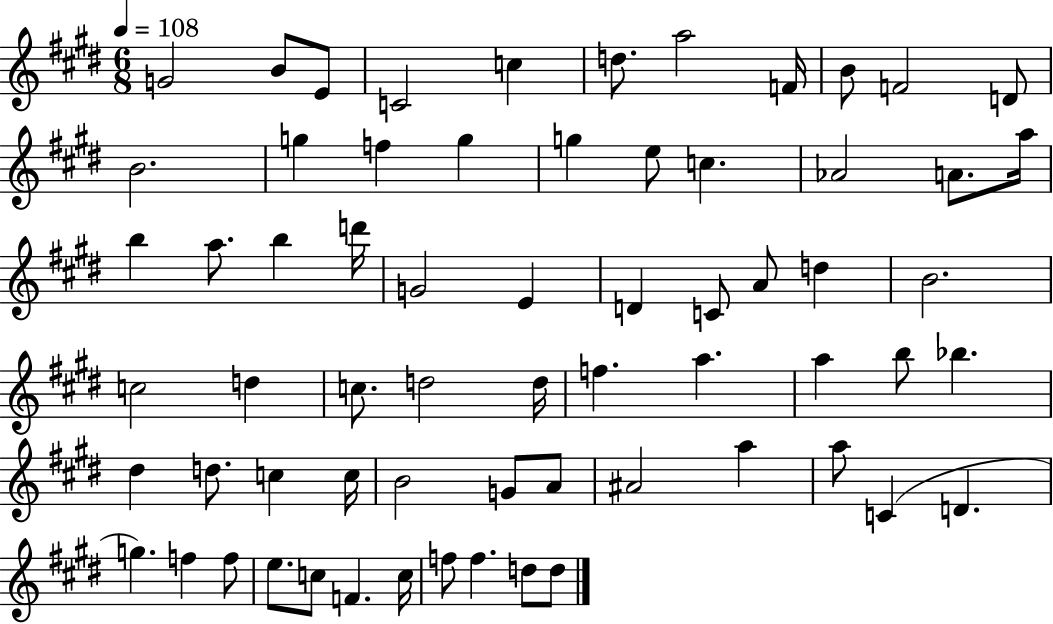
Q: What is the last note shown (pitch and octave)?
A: D5